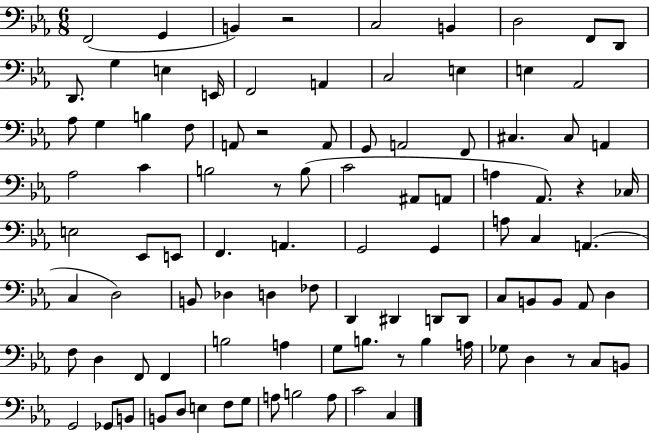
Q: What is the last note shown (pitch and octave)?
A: C3